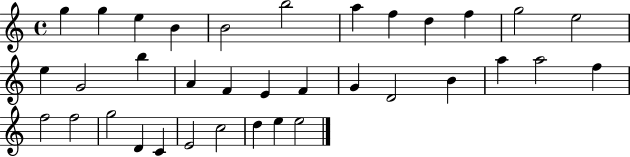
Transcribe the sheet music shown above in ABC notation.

X:1
T:
M:C
L:1/8
K:C
g2 g2 e2 B2 | B4 b4 | a2 f2 d2 f2 | g4 e4 |
e2 G4 b2 | A2 F2 E2 F2 | G2 D4 B2 | a2 a4 f2 |
f4 f4 | g4 D2 C2 | E4 c4 | d2 e2 e4 |]